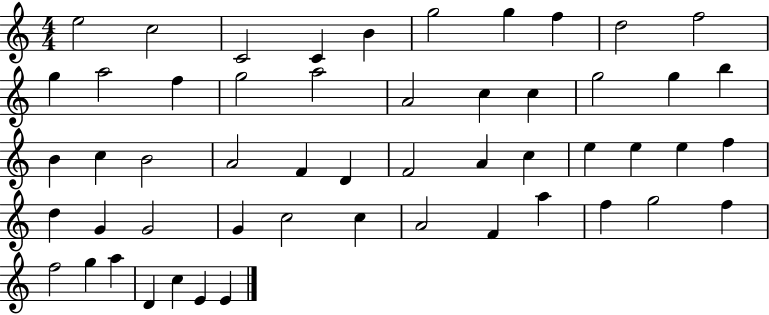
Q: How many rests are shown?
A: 0